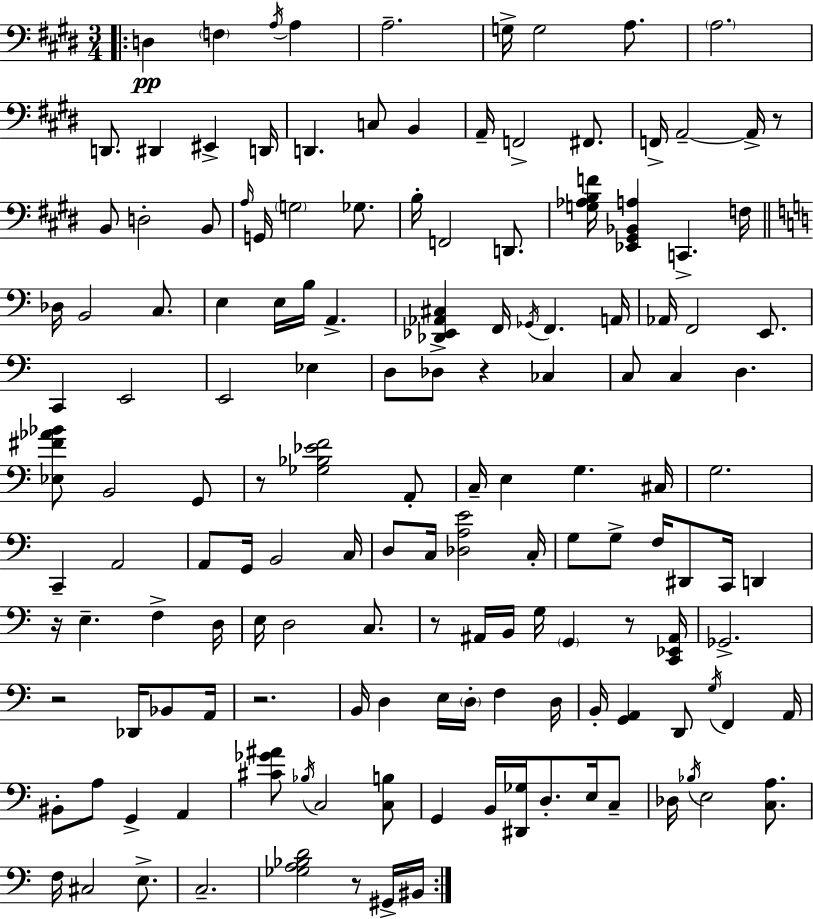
D3/q F3/q {A3/s} A3/q A3/h. G3/s G3/h A3/e. A3/h. D2/e. D#2/q E#2/q D2/s D2/q. C3/e B2/q A2/s F2/h F#2/e. F2/s A2/h A2/s R/e B2/e D3/h B2/e {A3/s} G2/s G3/h Gb3/e. B3/s F2/h D2/e. [G3,Ab3,B3,F4]/s [Eb2,G#2,Bb2,A3]/q C2/q. F3/s Db3/s B2/h C3/e. E3/q E3/s B3/s A2/q. [Db2,Eb2,Ab2,C#3]/q F2/s {Gb2/s} F2/q. A2/s Ab2/s F2/h E2/e. C2/q E2/h E2/h Eb3/q D3/e Db3/e R/q Cb3/q C3/e C3/q D3/q. [Eb3,F#4,Ab4,Bb4]/e B2/h G2/e R/e [Gb3,Bb3,Eb4,F4]/h A2/e C3/s E3/q G3/q. C#3/s G3/h. C2/q A2/h A2/e G2/s B2/h C3/s D3/e C3/s [Db3,A3,E4]/h C3/s G3/e G3/e F3/s D#2/e C2/s D2/q R/s E3/q. F3/q D3/s E3/s D3/h C3/e. R/e A#2/s B2/s G3/s G2/q R/e [C2,Eb2,A#2]/s Gb2/h. R/h Db2/s Bb2/e A2/s R/h. B2/s D3/q E3/s D3/s F3/q D3/s B2/s [G2,A2]/q D2/e {G3/s} F2/q A2/s B#2/e A3/e G2/q A2/q [C#4,Gb4,A#4]/e {Bb3/s} C3/h [C3,B3]/e G2/q B2/s [D#2,Gb3]/s D3/e. E3/s C3/e Db3/s {Bb3/s} E3/h [C3,A3]/e. F3/s C#3/h E3/e. C3/h. [Gb3,A3,Bb3,D4]/h R/e G#2/s B#2/s